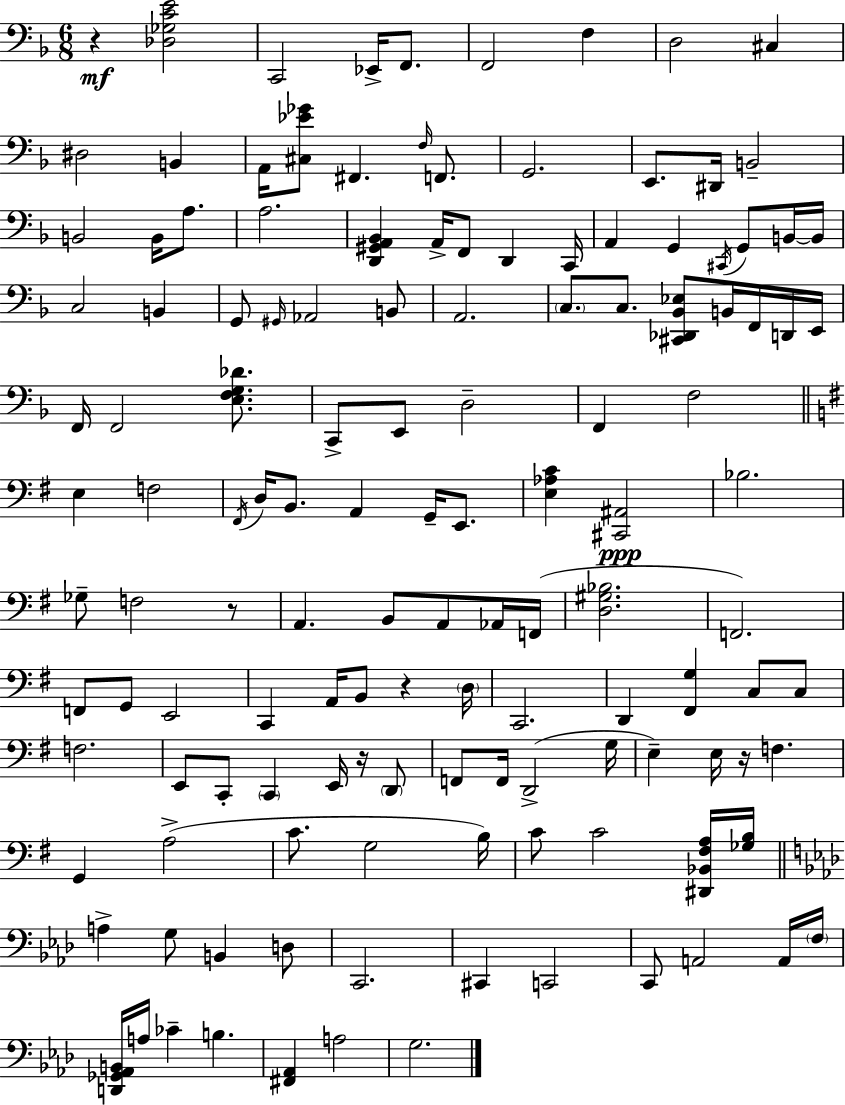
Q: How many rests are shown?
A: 5